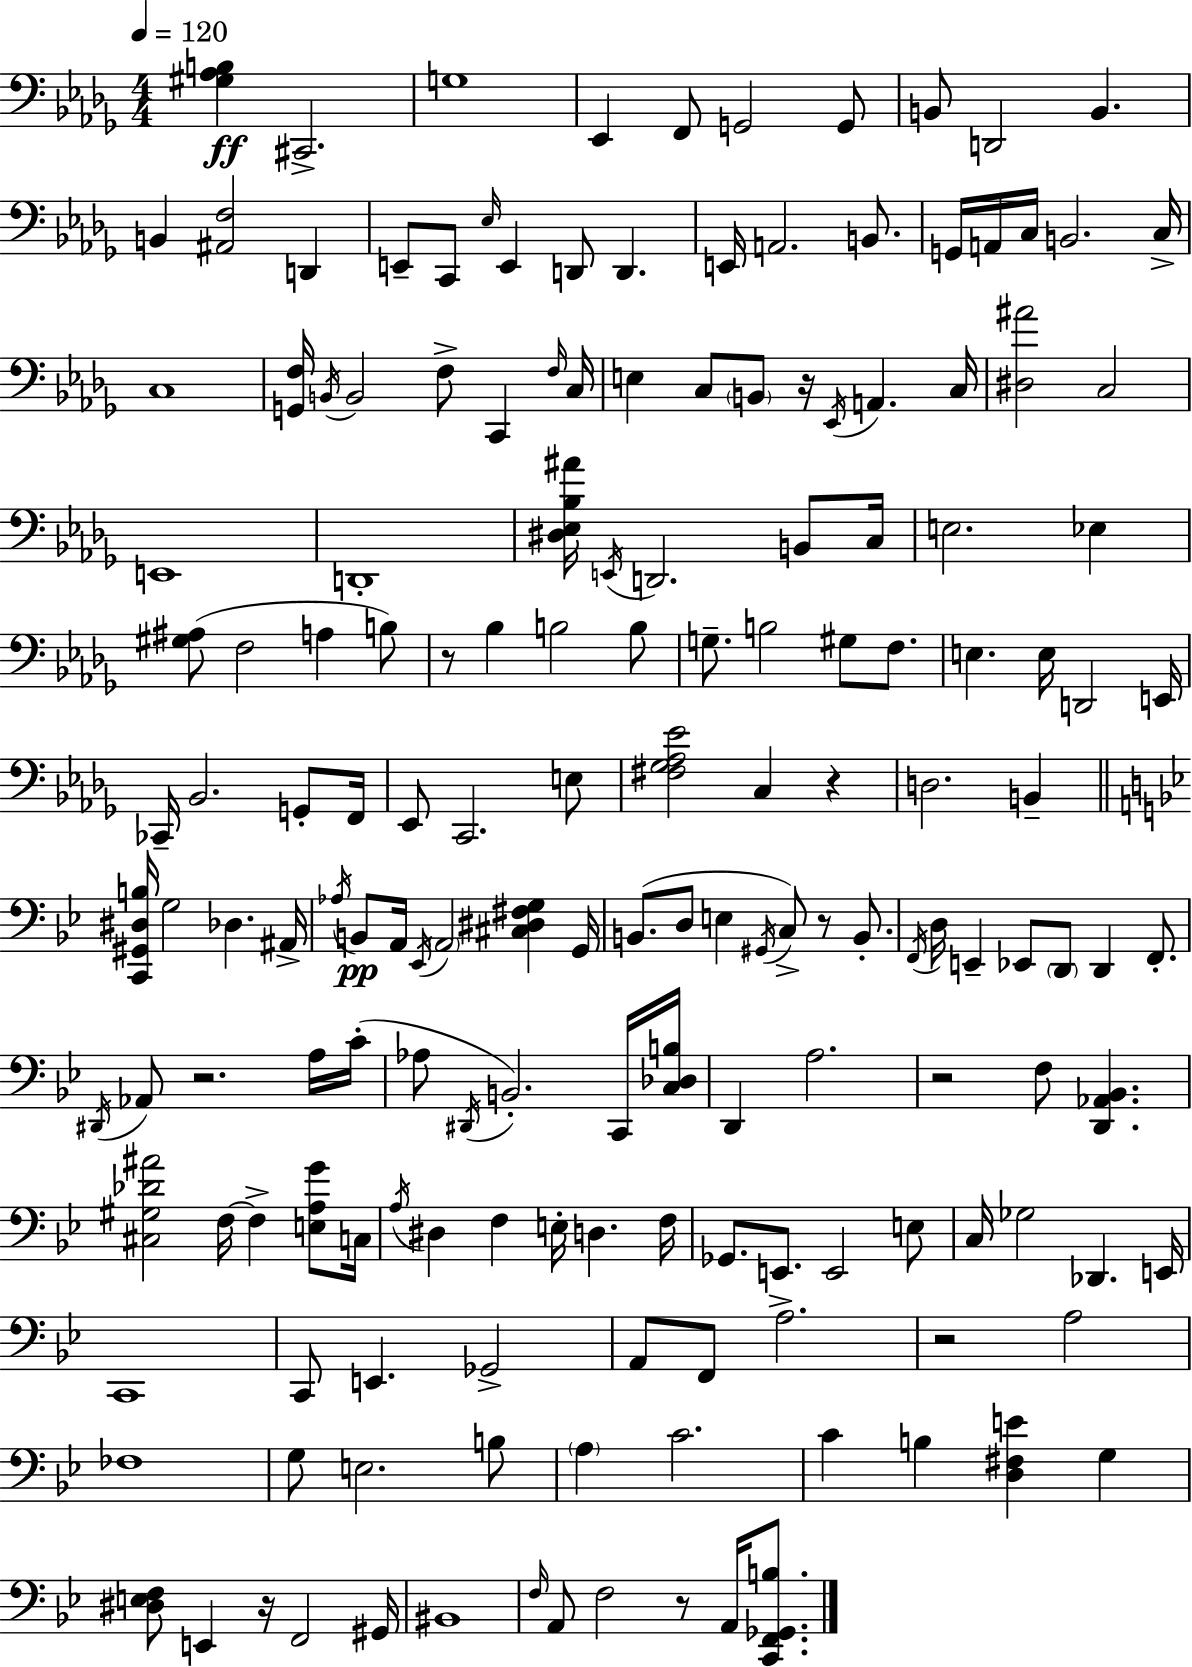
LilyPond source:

{
  \clef bass
  \numericTimeSignature
  \time 4/4
  \key bes \minor
  \tempo 4 = 120
  <gis aes b>4\ff cis,2.-> | g1 | ees,4 f,8 g,2 g,8 | b,8 d,2 b,4. | \break b,4 <ais, f>2 d,4 | e,8-- c,8 \grace { ees16 } e,4 d,8 d,4. | e,16 a,2. b,8. | g,16 a,16 c16 b,2. c16-> | \break c1 | <g, f>16 \acciaccatura { b,16 } b,2 f8-> c,4 \grace { f16 } c16 | e4 c8 \parenthesize b,8 r16 \acciaccatura { ees,16 } a,4. c16 | <dis ais'>2 c2 | \break e,1 | d,1-. | <dis ees bes ais'>16 \acciaccatura { e,16 } d,2. b,8 c16 | e2. ees4 | \break <gis ais>8( f2 a4 b8) | r8 bes4 b2 b8 | g8.-- b2 gis8 f8. | e4. e16 d,2 e,16 | \break ces,16-- bes,2. g,8-. f,16 | ees,8 c,2. e8 | <fis ges aes ees'>2 c4 r4 | d2. b,4-- | \break \bar "||" \break \key bes \major <c, gis, dis b>16 g2 des4. ais,16-> | \acciaccatura { aes16 }\pp b,8 a,16 \acciaccatura { ees,16 } \parenthesize a,2 <cis dis fis g>4 g,16 | b,8.( d8 e4 \acciaccatura { gis,16 } c8->) r8 b,8.-. | \acciaccatura { f,16 } d16 e,4-- ees,8 \parenthesize d,8 d,4 f,8.-. | \break \acciaccatura { dis,16 } aes,8 r2. a16 c'16-.( | aes8 \acciaccatura { dis,16 } b,2.-.) c,16 <c des b>16 | d,4 a2. | r2 f8 <d, aes, bes,>4. | \break <cis gis des' ais'>2 f16~ f4-> <e a g'>8 c16 | \acciaccatura { a16 } dis4 f4 e16-. d4. f16 | ges,8. e,8.-> e,2 e8 | c16 ges2 des,4. e,16 | \break c,1 | c,8 e,4. ges,2-> | a,8 f,8 a2. | r2 a2 | \break fes1 | g8 e2. b8 | \parenthesize a4 c'2. | c'4 b4 <d fis e'>4 g4 | \break <dis e f>8 e,4 r16 f,2 gis,16 | bis,1 | \grace { f16 } a,8 f2 r8 a,16 <c, f, ges, b>8. | \bar "|."
}